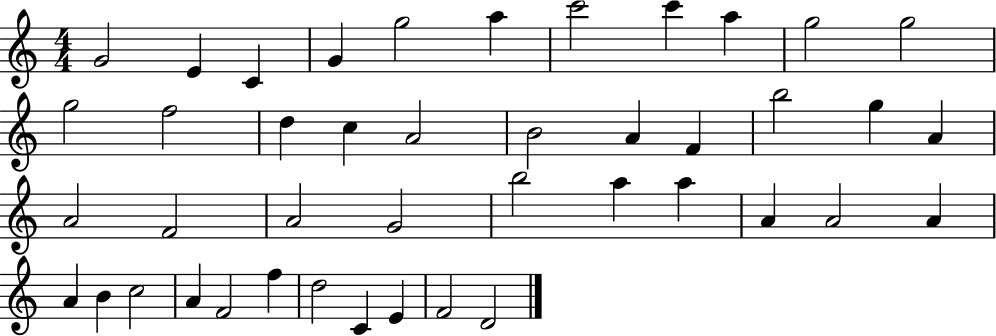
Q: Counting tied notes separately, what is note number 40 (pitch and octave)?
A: C4